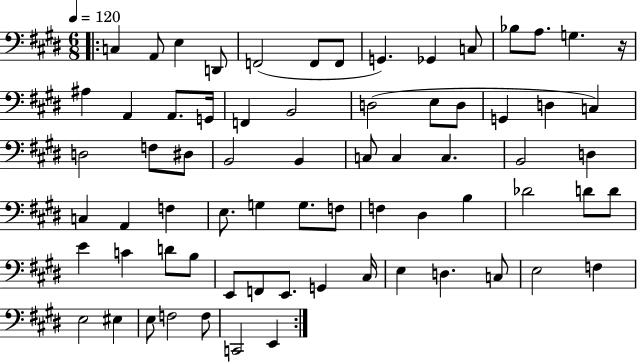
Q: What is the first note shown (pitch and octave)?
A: C3